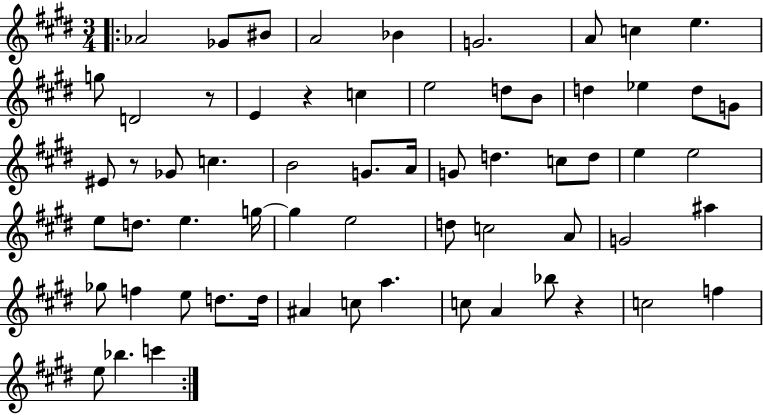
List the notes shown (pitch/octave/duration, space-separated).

Ab4/h Gb4/e B#4/e A4/h Bb4/q G4/h. A4/e C5/q E5/q. G5/e D4/h R/e E4/q R/q C5/q E5/h D5/e B4/e D5/q Eb5/q D5/e G4/e E#4/e R/e Gb4/e C5/q. B4/h G4/e. A4/s G4/e D5/q. C5/e D5/e E5/q E5/h E5/e D5/e. E5/q. G5/s G5/q E5/h D5/e C5/h A4/e G4/h A#5/q Gb5/e F5/q E5/e D5/e. D5/s A#4/q C5/e A5/q. C5/e A4/q Bb5/e R/q C5/h F5/q E5/e Bb5/q. C6/q